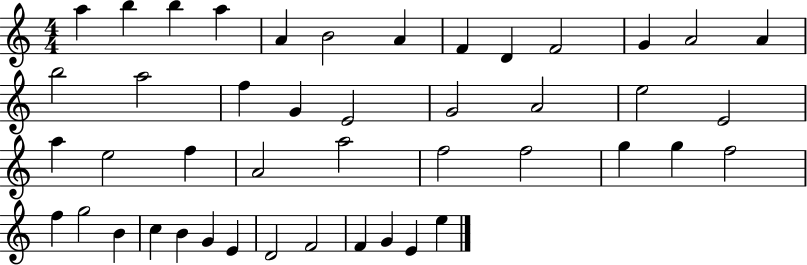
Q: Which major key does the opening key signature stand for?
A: C major